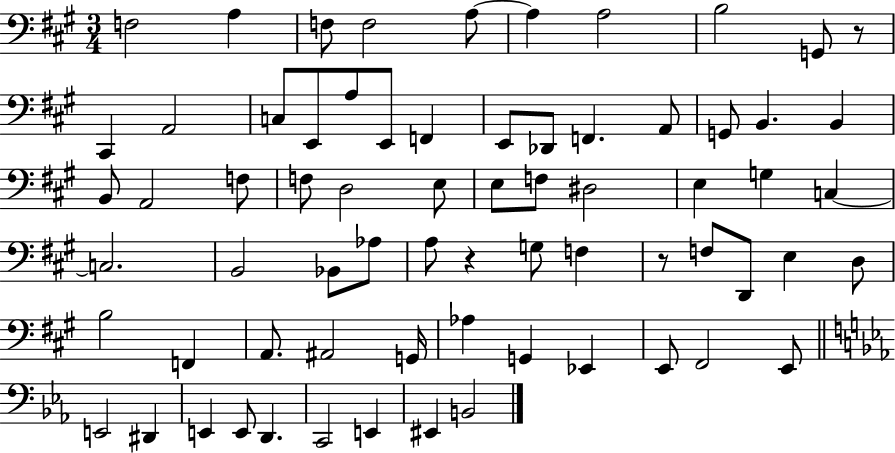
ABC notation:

X:1
T:
M:3/4
L:1/8
K:A clef=bass
=F,4 A,2 | =F, =F,4 A,- | A,2 A,4 | B,4 =G,, z |
C,,2 A,,4 | =C, E,, A, E,, =F,,2 | E,, _D,, =F,,3 A,, | =G,, B,,3 B,,2 |
B,, A,,4 =F, | =F, D,4 E, | E, =F, ^D,4 | E,2 =G,2 =C,2- |
=C,6 | B,,4 _B,, _A, | A, z2 =G, =F,2 | z =F, D,, E,2 D, |
B,4 =F,,2 | A,,3/2 ^A,,4 =G,,/2 | _A,2 =G,,2 _E,,2 | E,, F,,4 E,, ||
K:Eb clef=bass
=E,,4 ^D,,2 | =E,,2 =E,, D,,3 | C,,4 =E,,2 | ^E,,2 =B,,4 |]